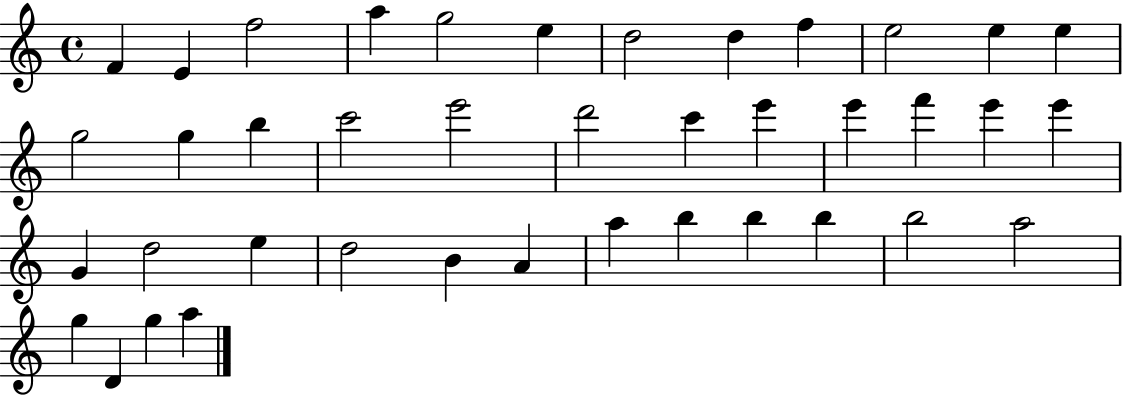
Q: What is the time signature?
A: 4/4